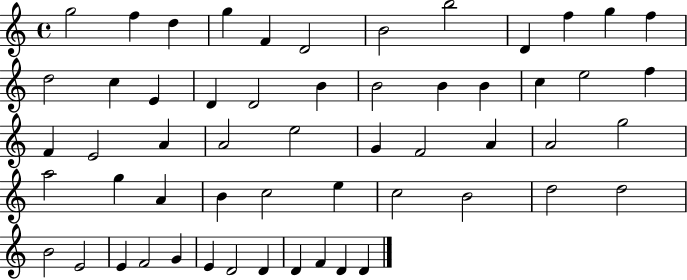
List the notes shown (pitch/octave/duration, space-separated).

G5/h F5/q D5/q G5/q F4/q D4/h B4/h B5/h D4/q F5/q G5/q F5/q D5/h C5/q E4/q D4/q D4/h B4/q B4/h B4/q B4/q C5/q E5/h F5/q F4/q E4/h A4/q A4/h E5/h G4/q F4/h A4/q A4/h G5/h A5/h G5/q A4/q B4/q C5/h E5/q C5/h B4/h D5/h D5/h B4/h E4/h E4/q F4/h G4/q E4/q D4/h D4/q D4/q F4/q D4/q D4/q